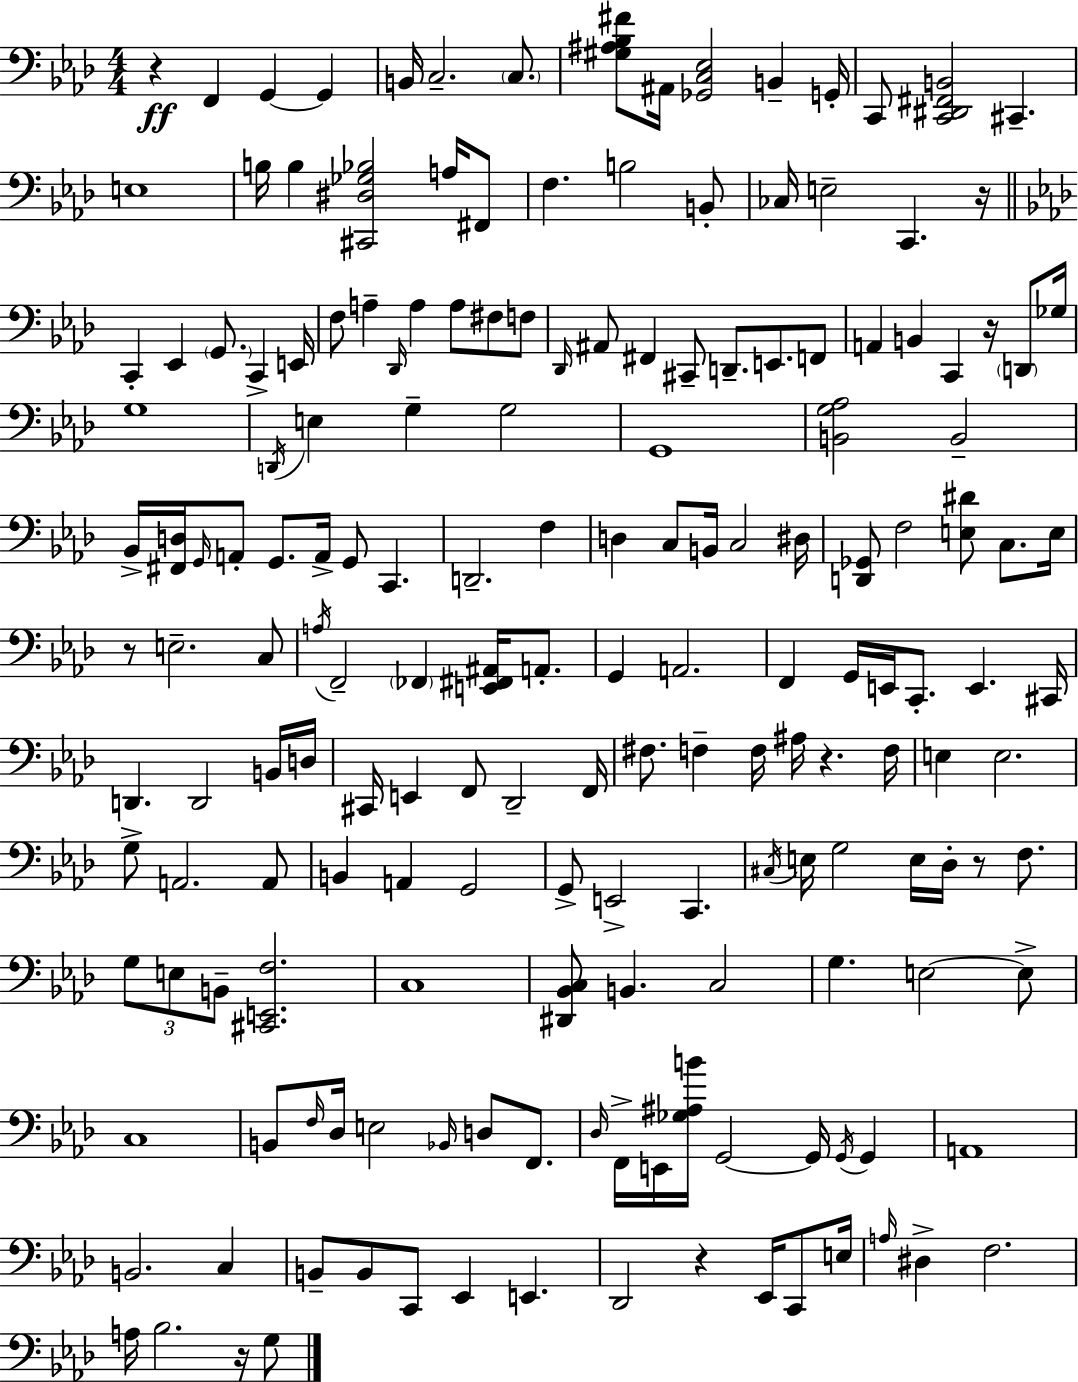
R/q F2/q G2/q G2/q B2/s C3/h. C3/e. [G#3,A#3,Bb3,F#4]/e A#2/s [Gb2,C3,Eb3]/h B2/q G2/s C2/e [C2,D#2,F#2,B2]/h C#2/q. E3/w B3/s B3/q [C#2,D#3,Gb3,Bb3]/h A3/s F#2/e F3/q. B3/h B2/e Cb3/s E3/h C2/q. R/s C2/q Eb2/q G2/e. C2/q E2/s F3/e A3/q {Db2/s} A3/q A3/e F#3/e F3/e {Db2/s} A#2/e F#2/q C#2/e D2/e. E2/e. F2/e A2/q B2/q C2/q R/s D2/e Gb3/s G3/w {D2/s} E3/q G3/q G3/h G2/w [B2,G3,Ab3]/h B2/h Bb2/s [F#2,D3]/s {G2/s} A2/e G2/e. A2/s G2/e C2/q. D2/h. F3/q D3/q C3/e B2/s C3/h D#3/s [D2,Gb2]/e F3/h [E3,D#4]/e C3/e. E3/s R/e E3/h. C3/e {A3/s} F2/h Fb2/q [E2,F#2,A#2]/s A2/e. G2/q A2/h. F2/q G2/s E2/s C2/e. E2/q. C#2/s D2/q. D2/h B2/s D3/s C#2/s E2/q F2/e Db2/h F2/s F#3/e. F3/q F3/s A#3/s R/q. F3/s E3/q E3/h. G3/e A2/h. A2/e B2/q A2/q G2/h G2/e E2/h C2/q. {C#3/s} E3/s G3/h E3/s Db3/s R/e F3/e. 3(G3/e E3/e B2/e) [C#2,E2,F3]/h. C3/w [D#2,Bb2,C3]/e B2/q. C3/h G3/q. E3/h E3/e C3/w B2/e {F3/s} Db3/s E3/h {Bb2/s} D3/e F2/e. {Db3/s} F2/s E2/s [Gb3,A#3,B4]/s G2/h G2/s {G2/s} G2/q A2/w B2/h. C3/q B2/e B2/e C2/e Eb2/q E2/q. Db2/h R/q Eb2/s C2/e E3/s {A3/s} D#3/q F3/h. A3/s Bb3/h. R/s G3/e